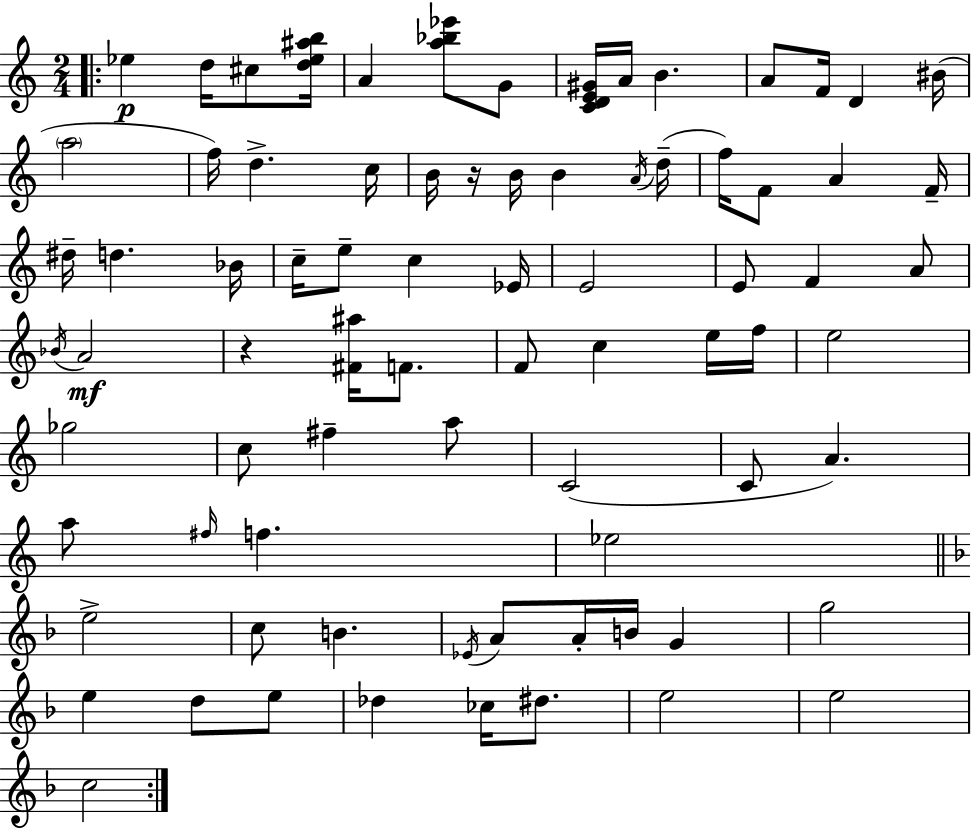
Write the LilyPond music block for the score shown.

{
  \clef treble
  \numericTimeSignature
  \time 2/4
  \key c \major
  \repeat volta 2 { \bar ".|:" ees''4\p d''16 cis''8 <d'' ees'' ais'' b''>16 | a'4 <a'' bes'' ees'''>8 g'8 | <c' d' e' gis'>16 a'16 b'4. | a'8 f'16 d'4 bis'16( | \break \parenthesize a''2 | f''16) d''4.-> c''16 | b'16 r16 b'16 b'4 \acciaccatura { a'16 }( d''16-- | f''16) f'8 a'4 f'16-- | \break dis''16-- d''4. bes'16 | c''16-- e''8-- c''4 ees'16 | e'2 | e'8 f'4 a'8 | \break \acciaccatura { bes'16 }\mf a'2 | r4 <fis' ais''>16 f'8. | f'8 c''4 e''16 f''16 | e''2 | \break ges''2 | c''8 fis''4-- a''8 | c'2( | c'8 a'4.) | \break a''8 \grace { fis''16 } f''4. | ees''2 | \bar "||" \break \key f \major e''2-> | c''8 b'4. | \acciaccatura { ees'16 } a'8 a'16-. b'16 g'4 | g''2 | \break e''4 d''8 e''8 | des''4 ces''16 dis''8. | e''2 | e''2 | \break c''2 | }
}